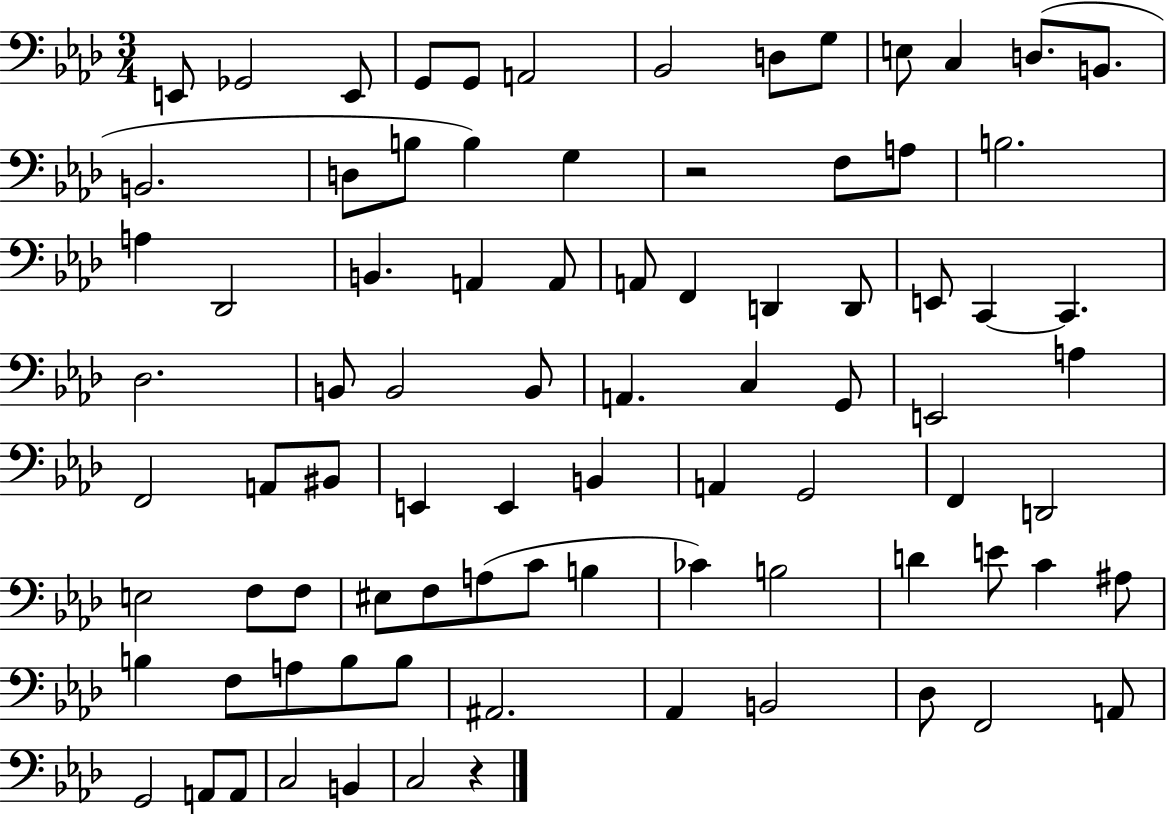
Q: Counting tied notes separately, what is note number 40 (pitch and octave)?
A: G2